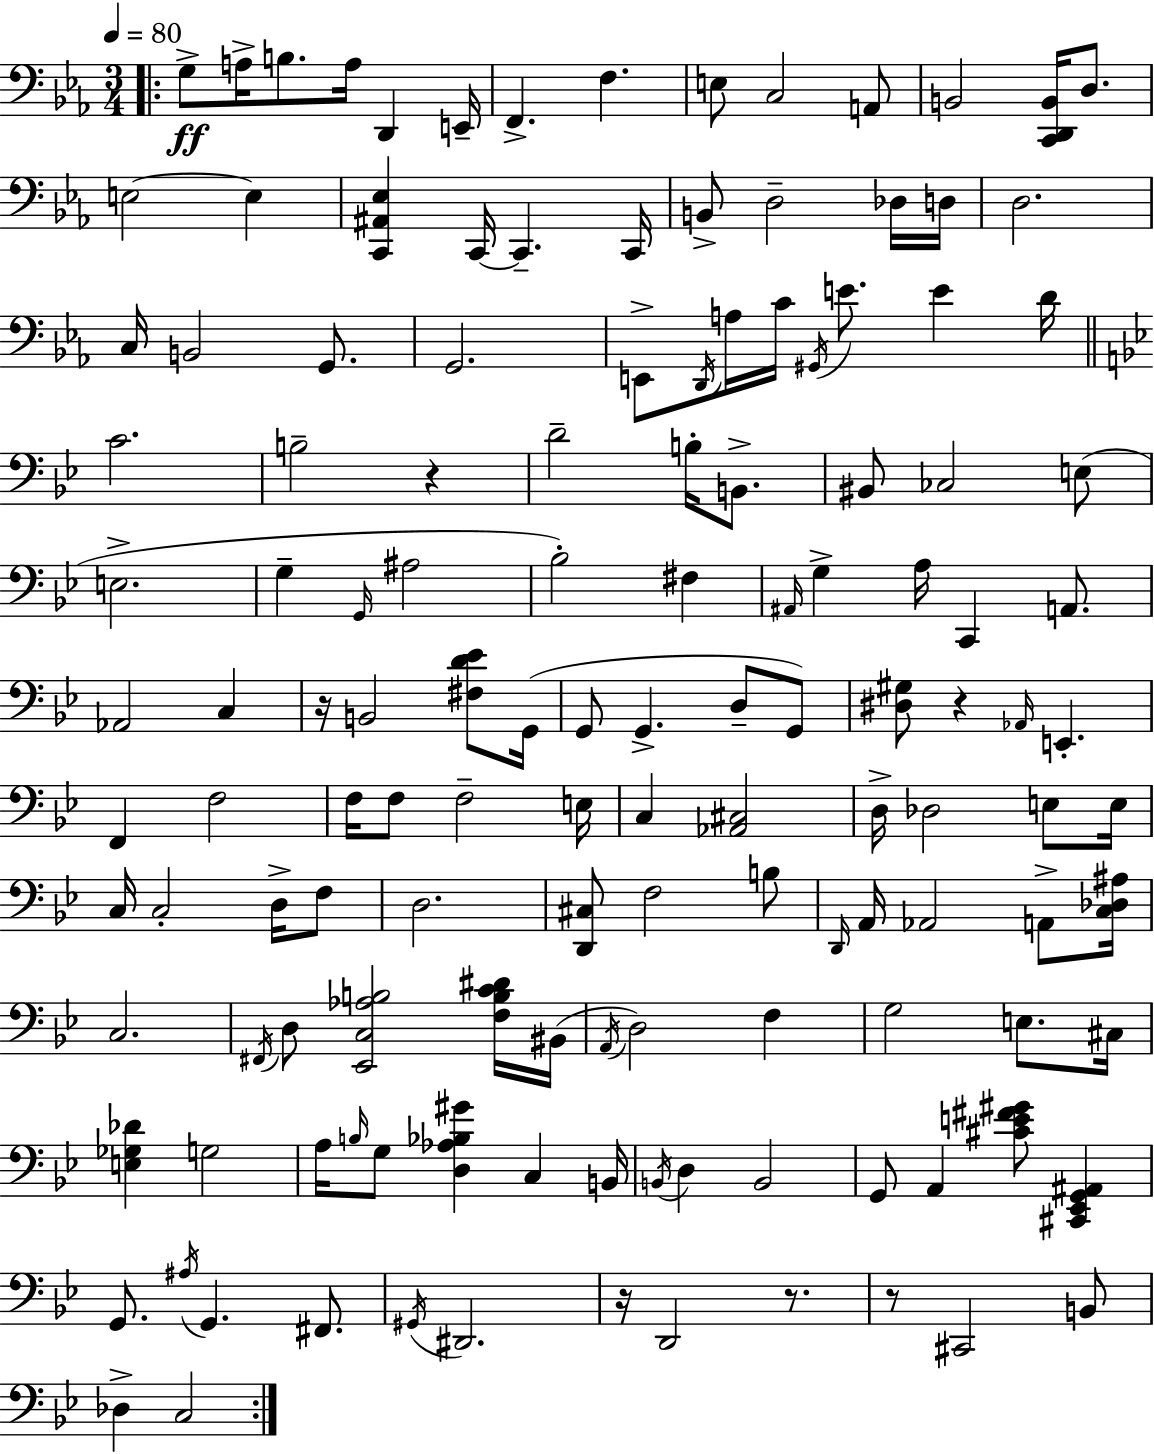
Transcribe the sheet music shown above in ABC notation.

X:1
T:
M:3/4
L:1/8
Q:1/4=80
K:Eb clef=bass
|: !ff!!accent!G, !accent!=A,/2 =B,3/2 =A,/2 D,,2 !tenuto!=E,,/2 | !accent!F,,3 F,3 | =E, C,4 =A,, | =B,,4 [C,,D,,=B,,]/2 D,3/2 |
=E,4- =E,2 | [C,,^A,,E,]2 C,,/2- !tenuto!C,,3 C,,/2 | !accent!=B,, !tenuto!D,4 _D,/2 =D,/2 | D,6 |
C,/2 =B,,4 G,,3/2 | G,,6 | !accent!=E,, {/D,,/2} =A,/2 C/2 {/^G,,/2} =E3/2 =E2 D/2 ||
K:Bb clef=bass
C6 | !tenuto!=B,4 z2 | !tenuto!D4 .=B,/2 !accent!=B,,3/2 | ^B,, _C,4 (=E, |
!accent!=E,6 | !tenuto!G,2 {G,,/2} ^A,4 | .B,4) ^F,2 | {^A,,/2} !accent!G,2 =A,/2 C,,2 =A,,3/2 |
_A,,4 C,2 | z/2 =B,,4 [^F,DE] (G,,/2 | G,, !accent!G,,3 !tenuto!D, G,,) | [^D,^G,] z2 {_A,,/2} .=E,,3 |
F,,2 F,4 | F,/2 F, !tenuto!F,4 =E,/2 | C,2 [_A,,^C,]4 | !accent!D,/2 _D,4 =E, =E,/2 |
C,/2 .C,4 !accent!D,/2 F, | D,6 | [D,,^C,] F,4 =B, | {D,,/2} A,,/2 _A,,4 !accent!=A,, [C,_D,^A,]/2 |
C,6 | {/^F,,/2} D, [E,,C,_A,=B,]4 [=F,=B,C^D]/2 (^B,,/2 | {/A,,/2} D,4) F,2 | G,4 =E,3/2 ^C,/2 |
[=E,_G,_D]2 =G,4 | A,/2 {=B,/2} G, [D,_A,_B,^G]2 C,2 =B,,/2 | {/=B,,/2} D,2 =B,,4 | G,, A,,2 [^C=E^F^G] [^C,,_E,,=G,,^A,,]2 |
G,,3/2 {/^A,/2} G,,3 ^F,,3/2 | {/^G,,/2} ^D,,6 | z/2 D,,4 z3/2 | z ^C,,4 =B,, |
!accent!_D,2 C,4 :|